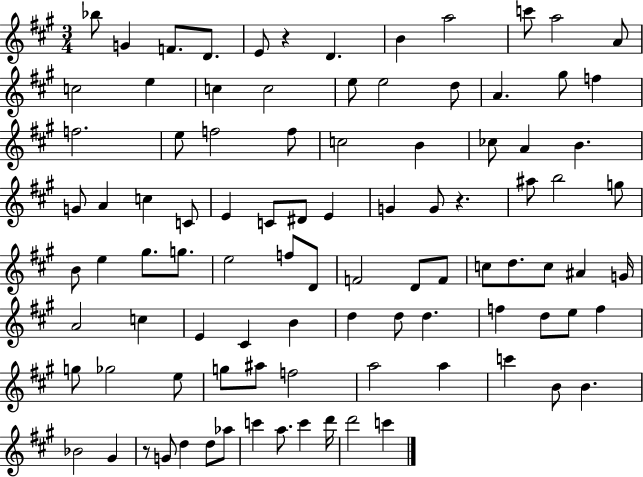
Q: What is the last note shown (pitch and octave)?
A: C6